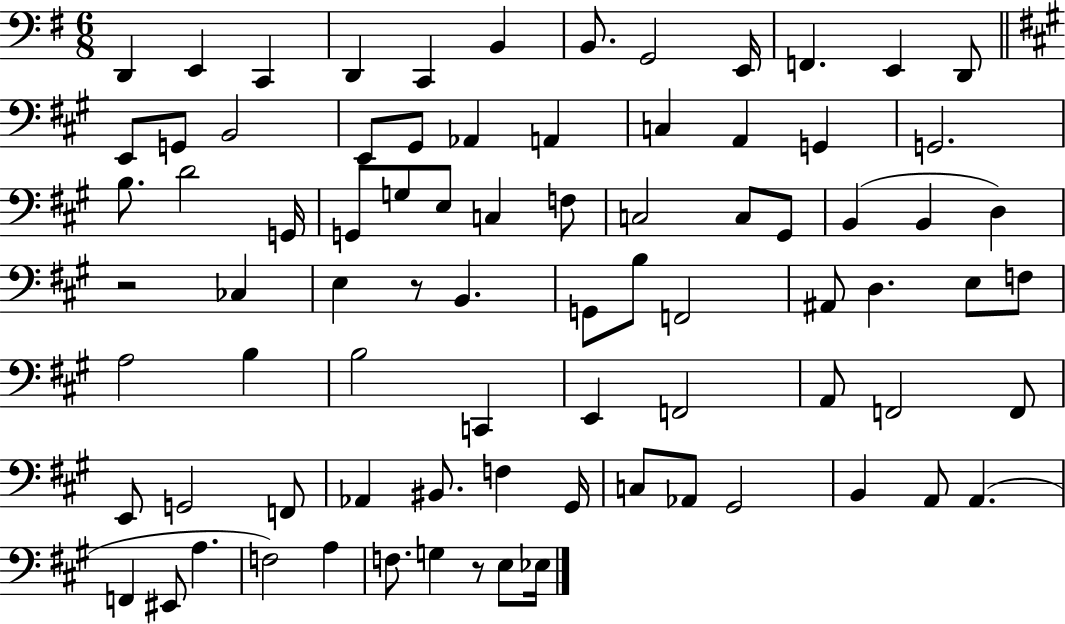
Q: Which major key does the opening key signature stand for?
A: G major